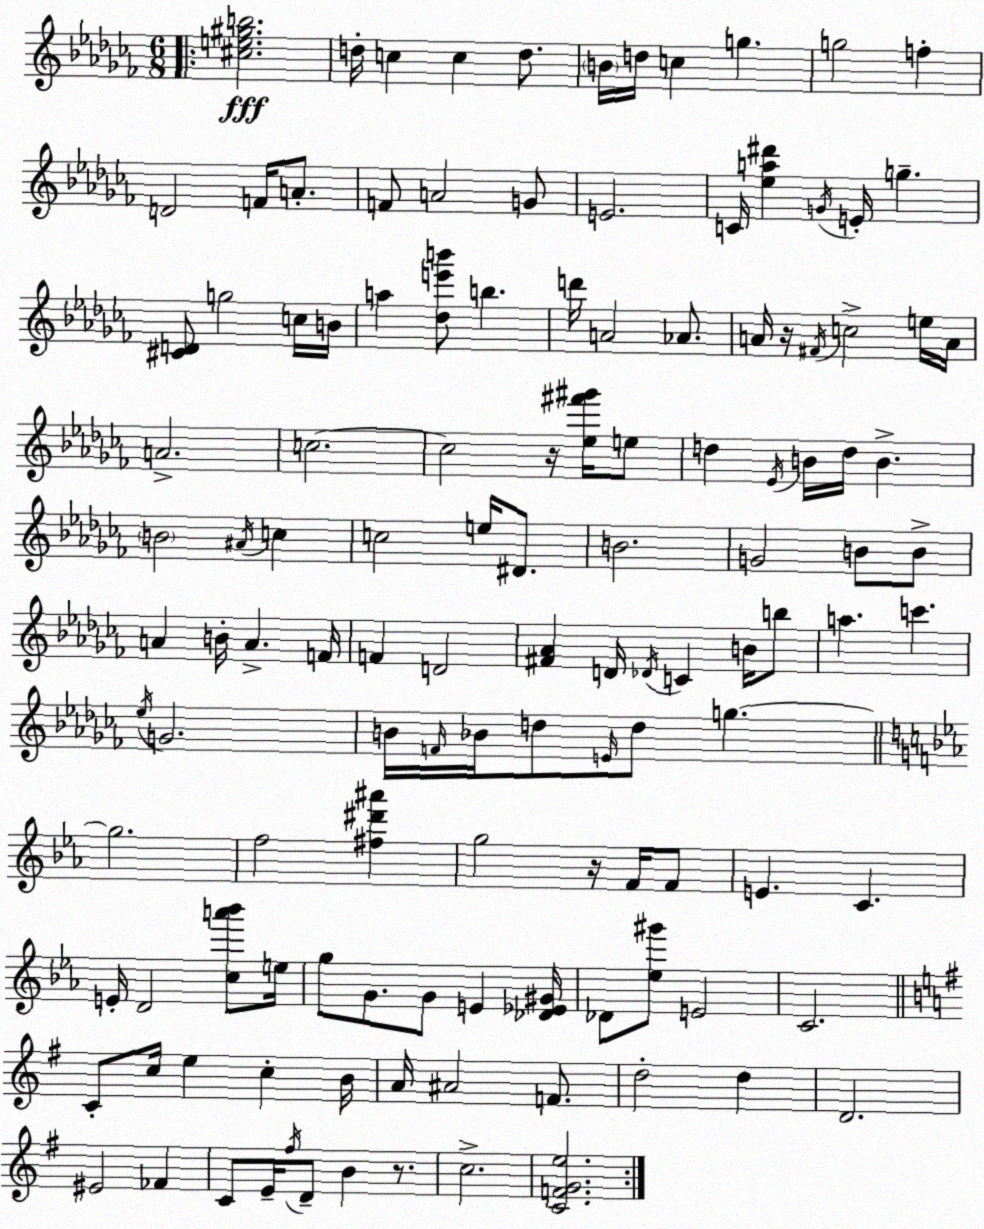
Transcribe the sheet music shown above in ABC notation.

X:1
T:
M:6/8
L:1/8
K:Abm
|: !fff![^c=e^g=b]6 | .=d/2 =c2 =c2 =d3/2 | =B/2 =d/2 =c2 =g3 | =g4 .=f2 |
=D4 =F/2 .=A3/2 | =F =A4 =G | =E6 | =C/2 [e=a^d']2 {/=G/2} .=E/2 !tenuto!=g3 |
[^C=D] =g4 =c/2 =B/2 | =a2 [d=e'=b'] =b3 | =d'/2 =A4 _A3/2 | =A/2 z/2 {/^F/2} !accent!=c4 =e/2 =A/2 |
!accent!=A6 | =c6- | =c4 z/2 [e^f'^g']/2 =e | =d2 {/E/2} =B/2 =d/2 !accent!=B3 |
=B4 {/^A/2} =c2 | =c4 =e/2 ^D3/2 | =B6 | =G4 =B !accent!=B |
=A2 .=B/2 !accent!=A3 =F/2 | =F2 =D4 | [^FA]2 =D/2 {/_D/2} =C2 =B/2 =b | =a3 =c'3 |
{/e/2} =G6 | =B/2 {=F/2} _B/2 =d {=E/2} =d =g3- ||
K:Eb
g6 | f4 [^f^d'^a']2 | g4 z/2 F/2 F | =E3 C3 |
.=E/2 D4 [c=a'b'] =e/2 | g G3/2 G =E2 [_D_E^G]/2 | _D [e^g'] =E4 | C6 ||
K:G
.C c/2 e2 .c2 B/2 | A/2 ^A4 =F3/2 | .d4 d2 | D6 |
^E4 _F2 | C !tenuto!E/2 {/f/2} !tenuto!D B2 z3/2 | !accent!c6 | [C=FGe]6 :|